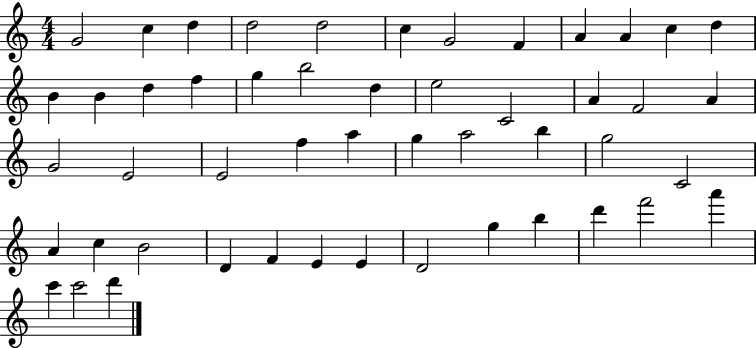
X:1
T:
M:4/4
L:1/8
K:C
G4 c2 d2 | d4 d4 | c2 G4 F2 | A2 A2 c2 d2 |
B2 B2 d2 f2 | g2 b4 d2 | e4 C4 | A2 F4 A2 |
G4 E4 | E4 f2 a2 | g2 a4 b2 | g4 C4 |
A2 c2 B4 | D2 F2 E2 E2 | D4 g2 b2 | d'2 f'4 a'2 |
c'2 c'4 d'2 |]